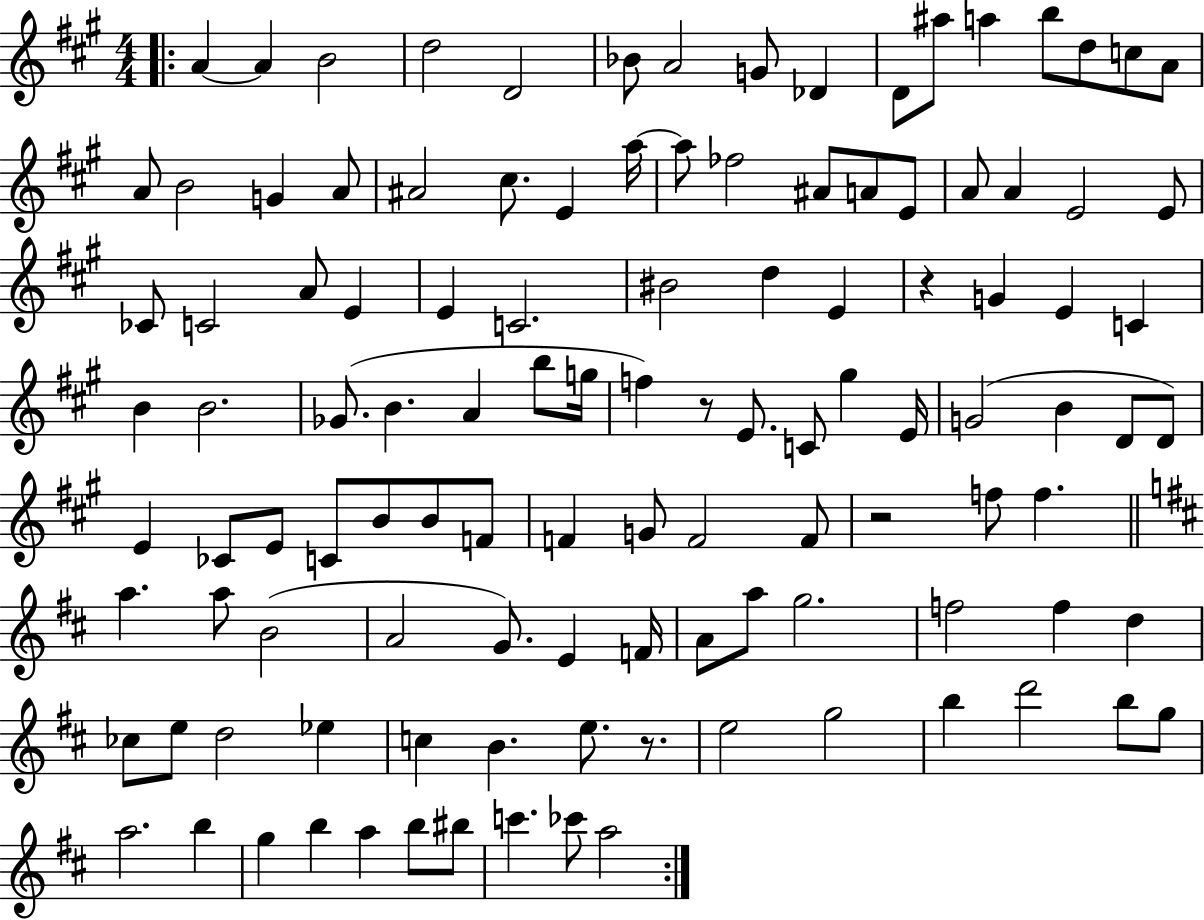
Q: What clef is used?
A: treble